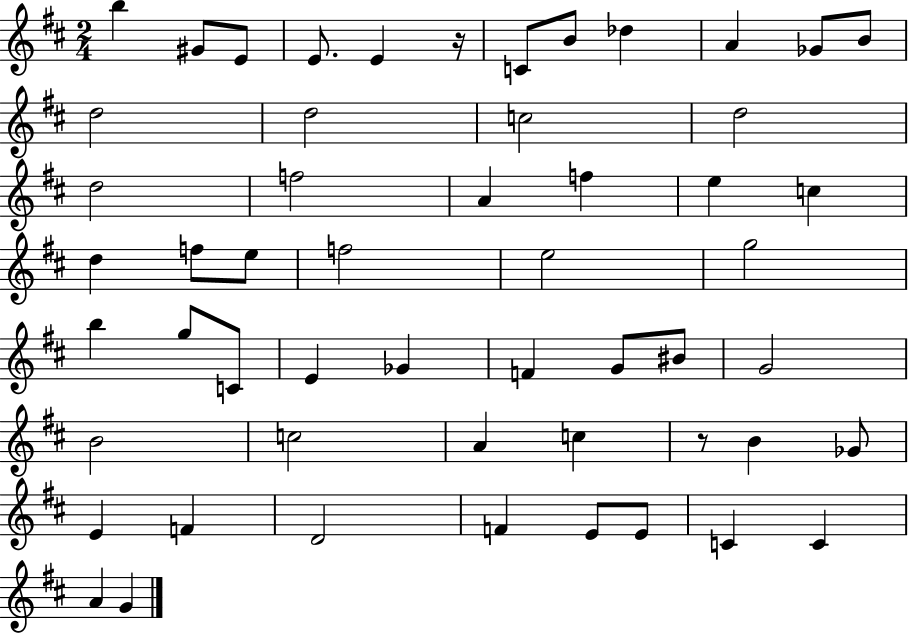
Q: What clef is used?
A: treble